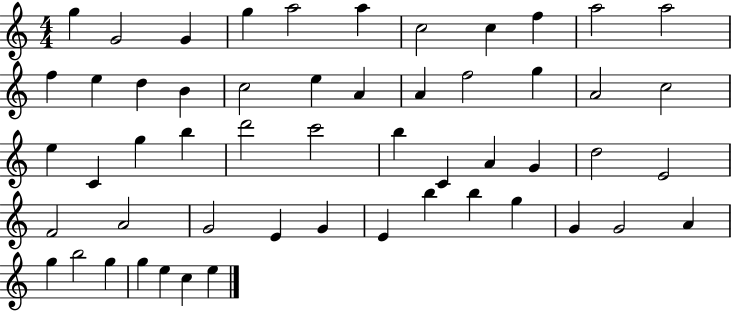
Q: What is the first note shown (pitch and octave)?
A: G5